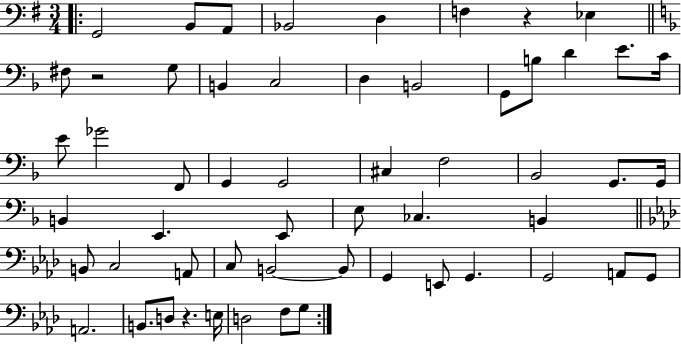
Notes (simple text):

G2/h B2/e A2/e Bb2/h D3/q F3/q R/q Eb3/q F#3/e R/h G3/e B2/q C3/h D3/q B2/h G2/e B3/e D4/q E4/e. C4/s E4/e Gb4/h F2/e G2/q G2/h C#3/q F3/h Bb2/h G2/e. G2/s B2/q E2/q. E2/e E3/e Cb3/q. B2/q B2/e C3/h A2/e C3/e B2/h B2/e G2/q E2/e G2/q. G2/h A2/e G2/e A2/h. B2/e. D3/e R/q. E3/s D3/h F3/e G3/e